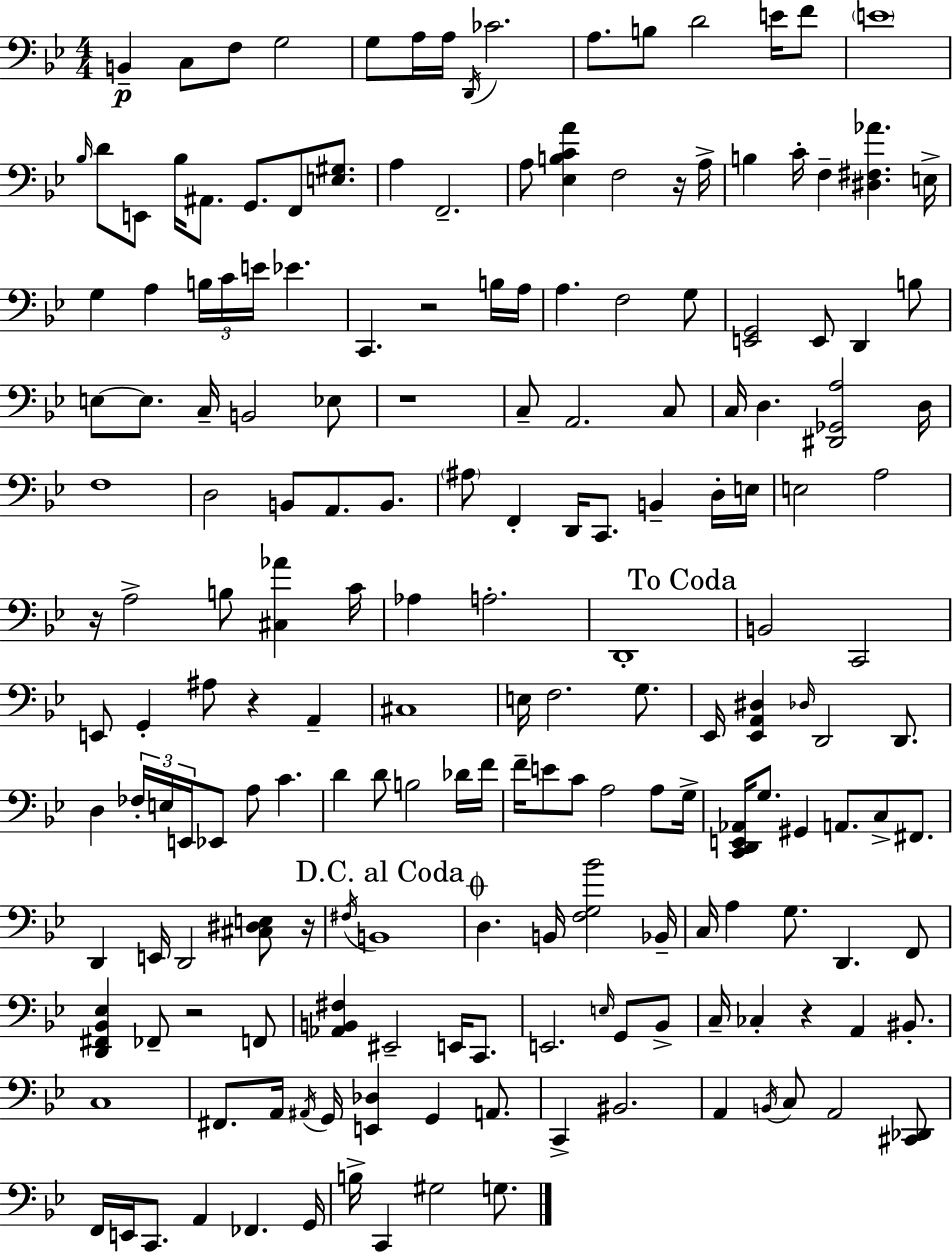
{
  \clef bass
  \numericTimeSignature
  \time 4/4
  \key bes \major
  b,4--\p c8 f8 g2 | g8 a16 a16 \acciaccatura { d,16 } ces'2. | a8. b8 d'2 e'16 f'8 | \parenthesize e'1 | \break \grace { bes16 } d'8 e,8 bes16 ais,8. g,8. f,8 <e gis>8. | a4 f,2.-- | a8 <ees b c' a'>4 f2 r16 a16-> | b4 c'16-. f4-- <dis fis aes'>4. e16-> | \break g4 a4 \tuplet 3/2 { b16 c'16 e'16 } ees'4. | c,4. r2 b16 a16 | a4. f2 g8 | <e, g,>2 e,8 d,4 b8 | \break e8~ e8. c16-- b,2 ees8 | r1 | c8-- a,2. c8 | c16 d4. <dis, ges, a>2 d16 | \break f1 | d2 b,8 a,8. b,8. | \parenthesize ais8 f,4-. d,16 c,8. b,4-- d16-. e16 | e2 a2 | \break r16 a2-> b8 <cis aes'>4 c'16 | aes4 a2.-. | d,1-. | \once \override Score.RehearsalMark.break-visibility = #begin-of-line-invisible \once \override Score.RehearsalMark.self-alignment-X = #RIGHT \mark "To Coda" b,2 c,2 | \break e,8 g,4-. ais8 r4 a,4-- | cis1 | e16 f2. g8. | ees,16 <ees, a, dis>4 \grace { des16 } d,2 d,8. | \break d4 \tuplet 3/2 { fes16-. e16 e,16 } ees,8 a8 c'4. | d'4 d'8 b2 des'16 f'16 | f'16-- e'8 c'8 a2 a8 g16-> | <c, d, e, aes,>16 g8. gis,4 a,8. c8-> fis,8. | \break d,4 e,16 d,2 <cis dis e>8 r16 | \acciaccatura { fis16 } b,1 | \once \override Score.RehearsalMark.break-visibility = #begin-of-line-invisible \once \override Score.RehearsalMark.self-alignment-X = #RIGHT \mark "D.C. al Coda" <>^\markup { \musicglyph "scripts.coda" } d4. b,16 <f g bes'>2 bes,16-- | c16 a4 g8. d,4. f,8 | \break <d, fis, bes, ees>4 fes,8-- r2 f,8 | <aes, b, fis>4 eis,2-- e,16 c,8. | e,2. \grace { e16 } g,8 bes,8-> | c16-- ces4-. r4 a,4 bis,8.-. | \break c1 | fis,8. a,16 \acciaccatura { ais,16 } g,16 <e, des>4 g,4 a,8. | c,4-> bis,2. | a,4 \acciaccatura { b,16 } c8 a,2 <cis, des,>8 | \break f,16 e,16 c,8. a,4 fes,4. g,16 | b16-> c,4 gis2 g8. | \bar "|."
}